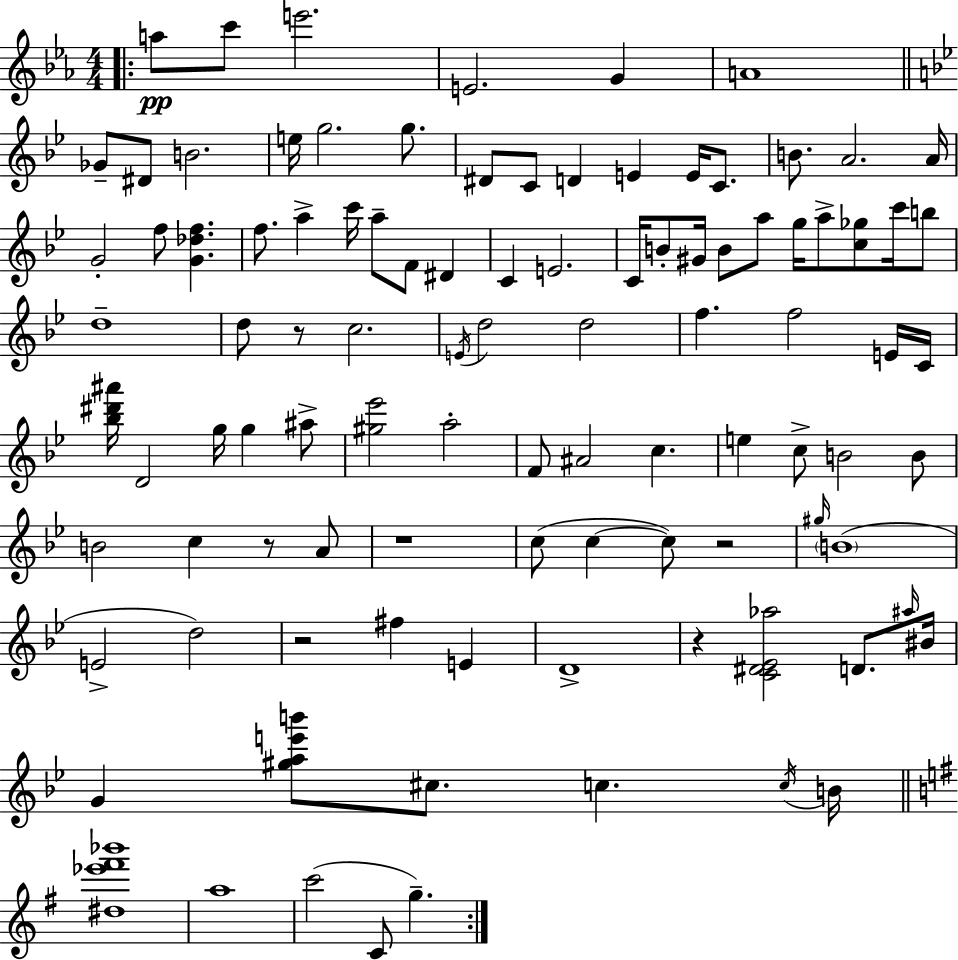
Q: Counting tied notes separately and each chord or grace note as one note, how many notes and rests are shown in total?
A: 100